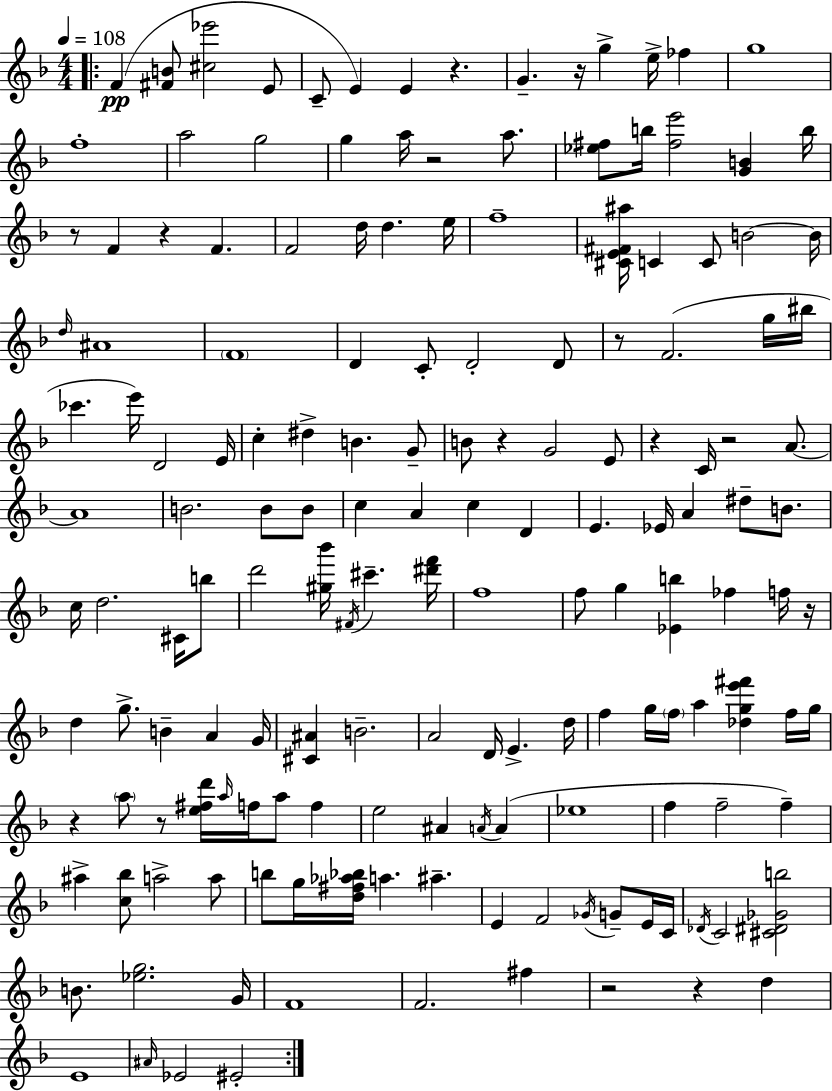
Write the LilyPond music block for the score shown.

{
  \clef treble
  \numericTimeSignature
  \time 4/4
  \key f \major
  \tempo 4 = 108
  \repeat volta 2 { \bar ".|:" f'4(\pp <fis' b'>8 <cis'' ees'''>2 e'8 | c'8-- e'4) e'4 r4. | g'4.-- r16 g''4-> e''16-> fes''4 | g''1 | \break f''1-. | a''2 g''2 | g''4 a''16 r2 a''8. | <ees'' fis''>8 b''16 <fis'' e'''>2 <g' b'>4 b''16 | \break r8 f'4 r4 f'4. | f'2 d''16 d''4. e''16 | f''1-- | <cis' e' fis' ais''>16 c'4 c'8 b'2~ b'16 | \break \grace { d''16 } ais'1 | \parenthesize f'1 | d'4 c'8-. d'2-. d'8 | r8 f'2.( g''16 bis''16 | \break ces'''4. e'''16) d'2 e'16 | c''4-. dis''4-> b'4. g'8-- | b'8 r4 g'2 e'8 | r4 c'16 r2 a'8.~ | \break a'1 | b'2. b'8 b'8 | c''4 a'4 c''4 d'4 | e'4. ees'16 a'4 dis''8-- b'8. | \break c''16 d''2. cis'16 b''8 | d'''2 <gis'' bes'''>16 \acciaccatura { fis'16 } cis'''4.-- <dis''' f'''>16 | f''1 | f''8 g''4 <ees' b''>4 fes''4 f''16 r16 | \break d''4 g''8.-> b'4-- a'4 g'16 | <cis' ais'>4 b'2.-- | a'2 d'16 e'4.-> d''16 | f''4 g''16 \parenthesize f''16 a''4 <des'' g'' e''' fis'''>4 f''16 g''16 | \break r4 \parenthesize a''8 r8 <e'' fis'' d'''>16 \grace { a''16 } f''16 a''8 f''4 | e''2 ais'4 \acciaccatura { a'16 }( a'4 | ees''1 | f''4 f''2-- f''4--) | \break ais''4-> <c'' bes''>8 a''2-> a''8 | b''8 g''16 <d'' fis'' aes'' bes''>16 a''4. ais''4.-- | e'4 f'2 \acciaccatura { ges'16 } g'8-- e'16 c'16 | \acciaccatura { des'16 } c'2 <cis' dis' ges' b''>2 | \break b'8. <ees'' g''>2. g'16 | f'1 | f'2. fis''4 | r2 r4 d''4 | \break e'1 | \grace { ais'16 } ees'2 eis'2-. | }
}